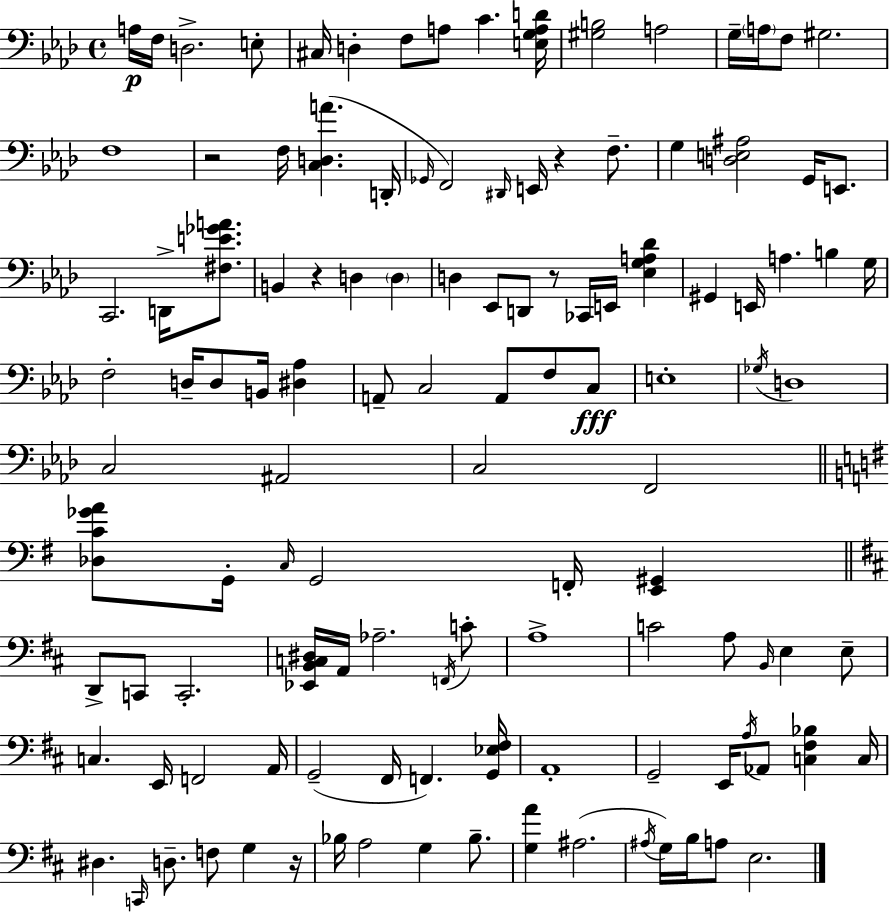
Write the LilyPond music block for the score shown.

{
  \clef bass
  \time 4/4
  \defaultTimeSignature
  \key f \minor
  a16\p f16 d2.-> e8-. | cis16 d4-. f8 a8 c'4. <e g a d'>16 | <gis b>2 a2 | g16-- \parenthesize a16 f8 gis2. | \break f1 | r2 f16 <c d a'>4.( d,16-. | \grace { ges,16 }) f,2 \grace { dis,16 } e,16 r4 f8.-- | g4 <d e ais>2 g,16 e,8. | \break c,2. d,16-> <fis e' ges' a'>8. | b,4 r4 d4 \parenthesize d4 | d4 ees,8 d,8 r8 ces,16 e,16 <ees g a des'>4 | gis,4 e,16 a4. b4 g16 | \break f2-. d16-- d8 b,16 <dis aes>4 | a,8-- c2 a,8 f8 c8\fff | e1-. | \acciaccatura { ges16 } d1 | \break c2 ais,2 | c2 f,2 | \bar "||" \break \key e \minor <des c' ges' a'>8 g,16-. \grace { c16 } g,2 f,16-. <e, gis,>4 | \bar "||" \break \key b \minor d,8-> c,8 c,2.-. | <ees, b, c dis>16 a,16 aes2.-- \acciaccatura { f,16 } c'8-. | a1-> | c'2 a8 \grace { b,16 } e4 e8-- | \break c4. e,16 f,2 a,16 | g,2--( fis,16 f,4.) <g, ees fis>16 | a,1-. | g,2-- e,16 \acciaccatura { a16 } aes,8 <c fis bes>4 c16 | \break dis4. \grace { c,16 } d8.-- f8 g4 r16 | bes16 a2 g4 bes8.-- | <g a'>4 ais2.( | \acciaccatura { ais16 } g16) b16 a8 e2. | \break \bar "|."
}